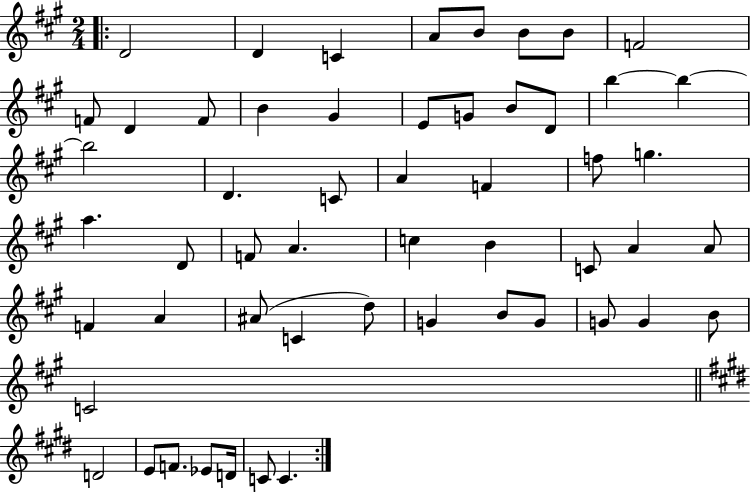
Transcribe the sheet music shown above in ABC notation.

X:1
T:
M:2/4
L:1/8
K:A
|: D4 | D2 =C2 | A B B B | =F4 |
=F D2 =F | B2 G2 | E =G B D | b2- b2- |
b4 | D3 =C | A2 =F2 | =f =g3 |
a3 D | =F A3 | =c2 B2 | =C A2 A |
=F2 A2 | (^A =C2 d) | =G2 B =G | =G =G2 B |
=C4 ||
K:E
=D4 | E =F3/2 _E =D/2 | =C =C3 :|